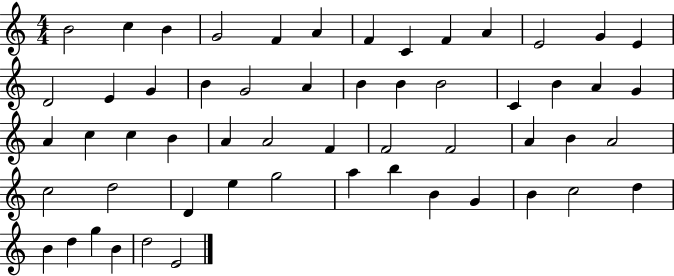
{
  \clef treble
  \numericTimeSignature
  \time 4/4
  \key c \major
  b'2 c''4 b'4 | g'2 f'4 a'4 | f'4 c'4 f'4 a'4 | e'2 g'4 e'4 | \break d'2 e'4 g'4 | b'4 g'2 a'4 | b'4 b'4 b'2 | c'4 b'4 a'4 g'4 | \break a'4 c''4 c''4 b'4 | a'4 a'2 f'4 | f'2 f'2 | a'4 b'4 a'2 | \break c''2 d''2 | d'4 e''4 g''2 | a''4 b''4 b'4 g'4 | b'4 c''2 d''4 | \break b'4 d''4 g''4 b'4 | d''2 e'2 | \bar "|."
}